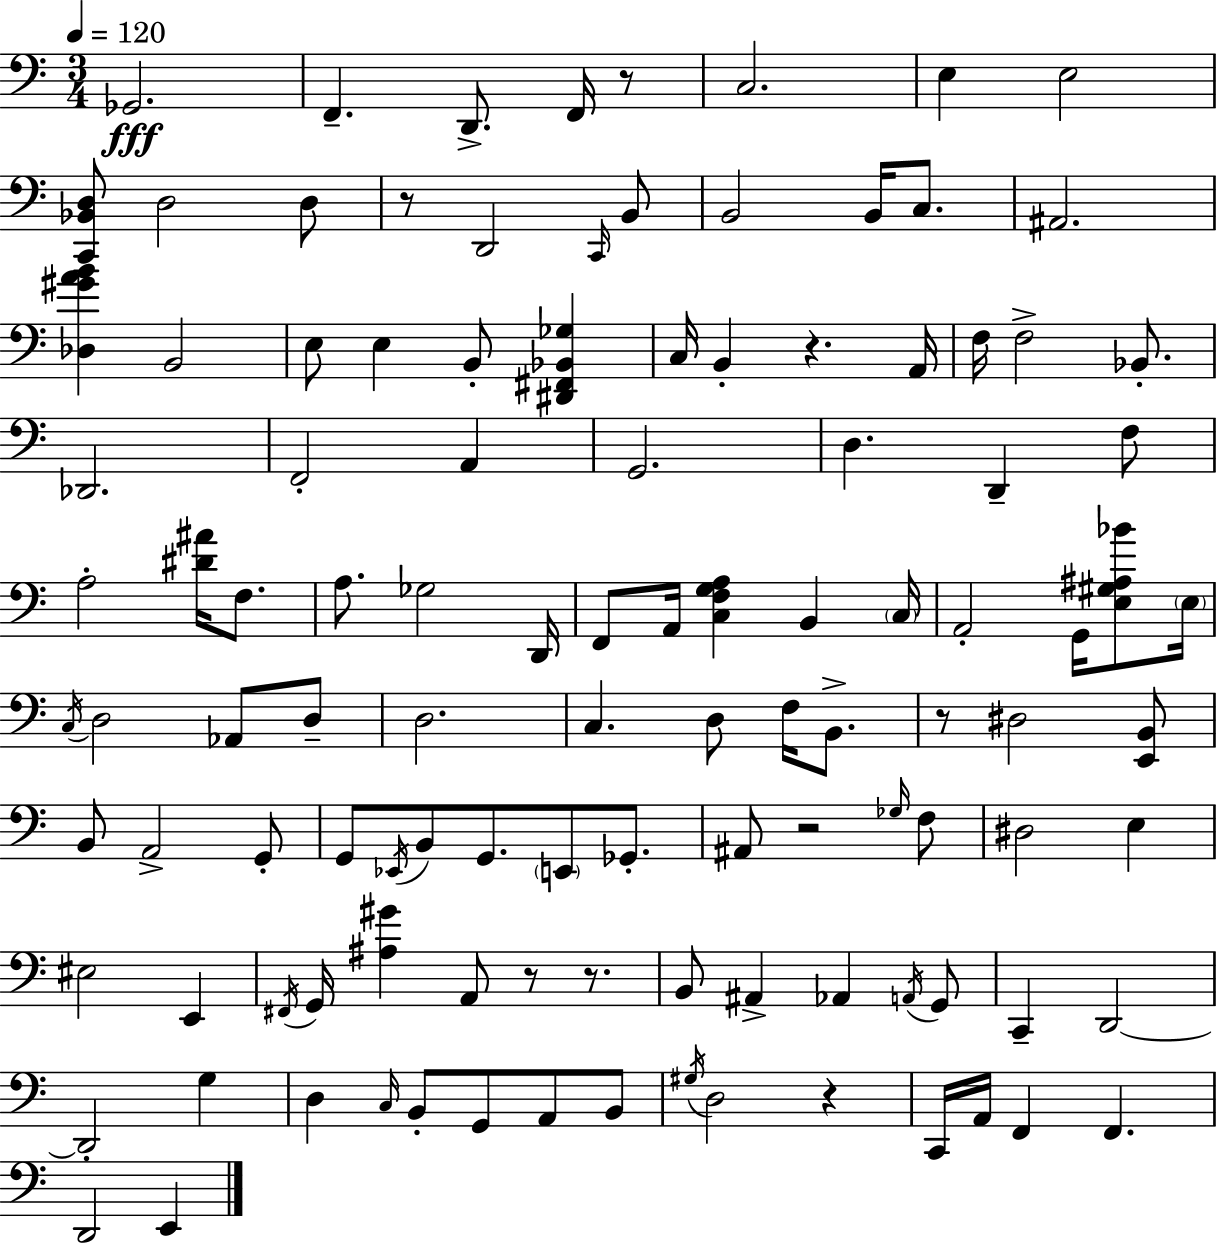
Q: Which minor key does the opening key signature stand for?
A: A minor